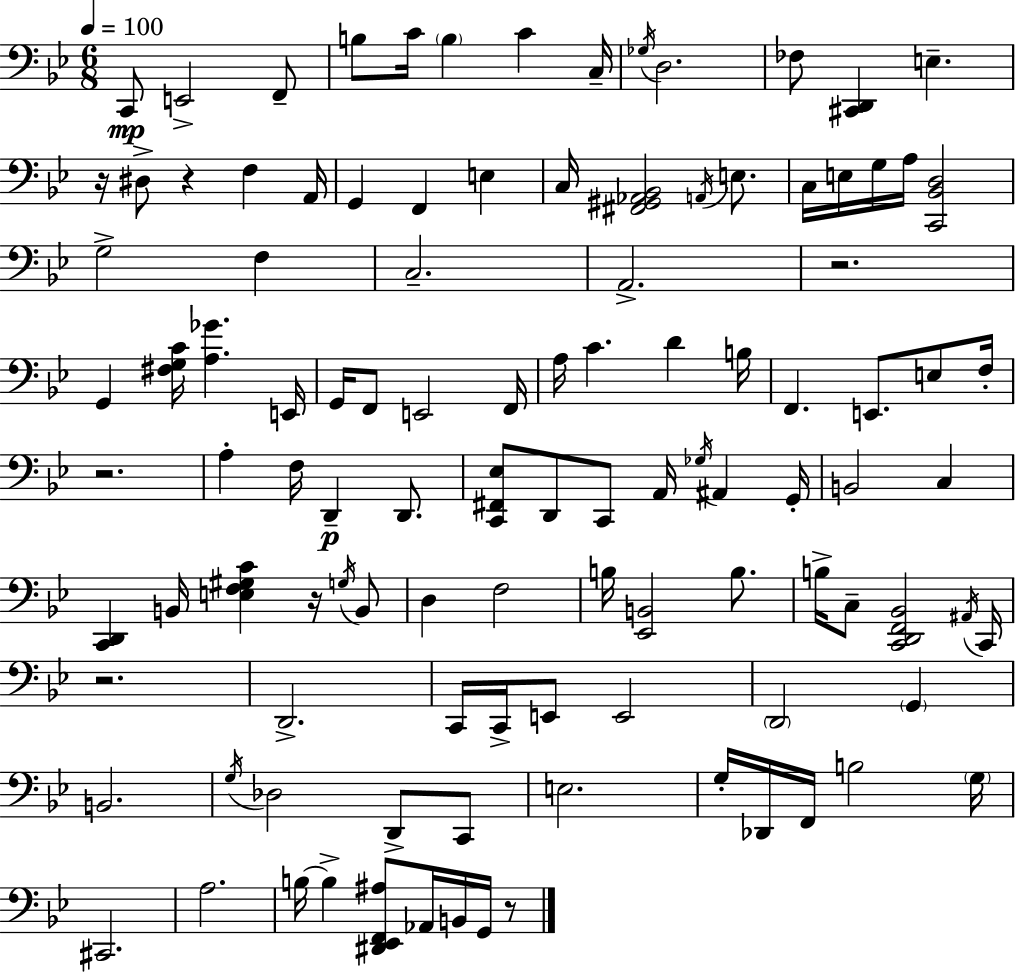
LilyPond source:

{
  \clef bass
  \numericTimeSignature
  \time 6/8
  \key bes \major
  \tempo 4 = 100
  c,8\mp e,2-> f,8-- | b8 c'16 \parenthesize b4 c'4 c16-- | \acciaccatura { ges16 } d2. | fes8 <cis, d,>4 e4.-- | \break r16 dis8-> r4 f4 a,16 | g,4 f,4 e4 | c16 <fis, gis, aes, bes,>2 \acciaccatura { a,16 } e8. | c16 e16 g16 a16 <c, bes, d>2 | \break g2-> f4 | c2.-- | a,2.-> | r2. | \break g,4 <fis g c'>16 <a ges'>4. e,16 | g,16 f,8 e,2 f,16 | a16 c'4. d'4 b16 | f,4. e,8. e8 f16-. | \break r2. | a4-. f16 d,4--\p d,8. | <c, fis, ees>8 d,8 c,8 a,16 \acciaccatura { ges16 } ais,4 g,16-. | b,2 c4 | \break <c, d,>4 b,16 <e f gis c'>4 r16 \acciaccatura { g16 } b,8 | d4 f2 | b16 <ees, b,>2 b8. | b16-> c8-- <c, d, f, bes,>2 \acciaccatura { ais,16 } c,16 | \break r2. | d,2.-> | c,16 c,16-> e,8 e,2 | \parenthesize d,2 \parenthesize g,4 | \break b,2. | \acciaccatura { g16 } des2 d,8-> c,8 | e2. | g16-. des,16 f,16 b2 \parenthesize g16 | \break cis,2. | a2. | b16~ b4-> <dis, ees, f, ais>8 aes,16 b,16 g,16 r8 | \bar "|."
}